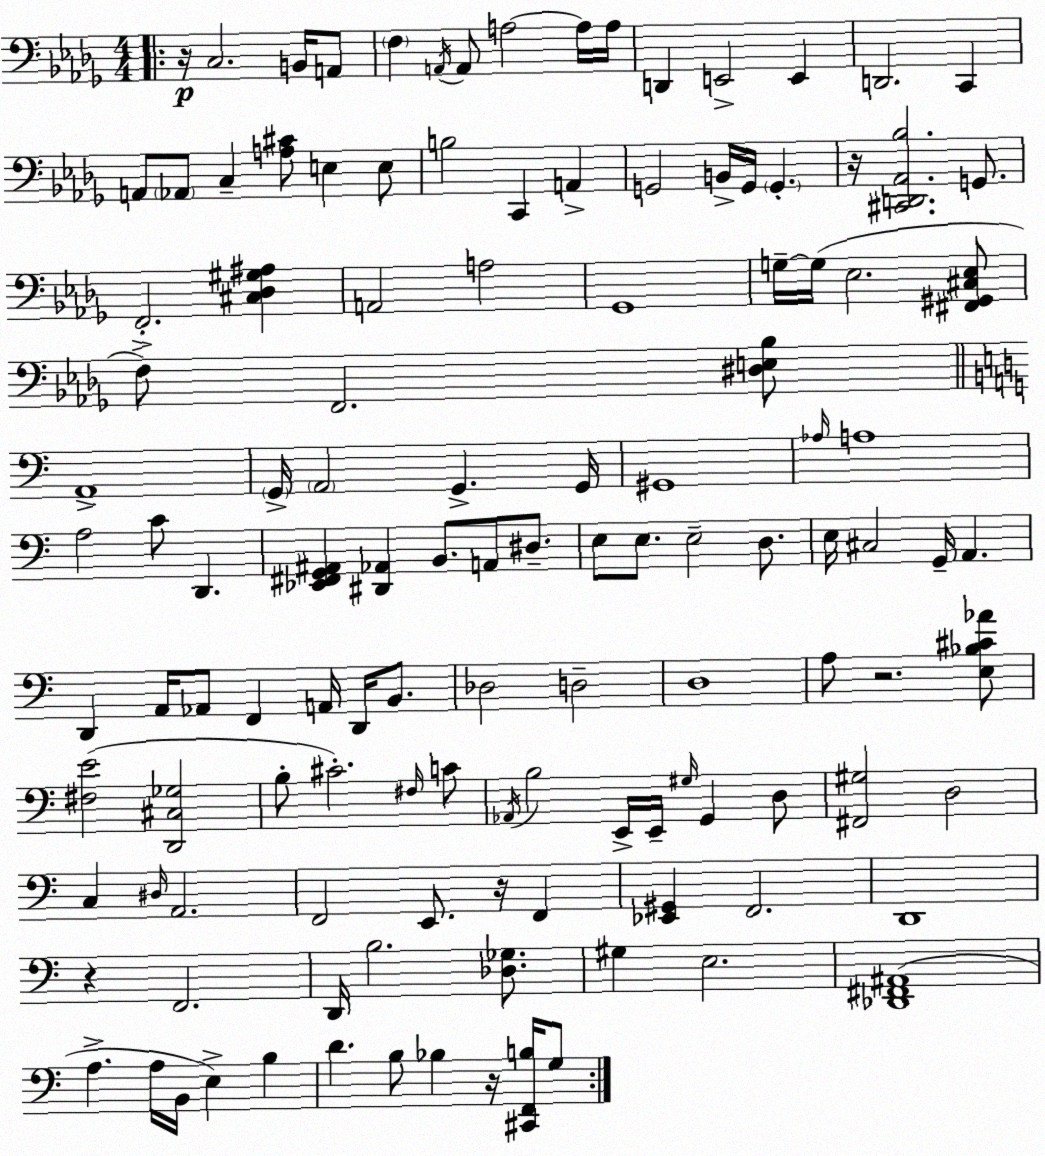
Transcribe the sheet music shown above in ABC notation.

X:1
T:
M:4/4
L:1/8
K:Bbm clef=bass
|: !p!z/2 C,6 =B,,/2 =A,, | F,2 {/=A,,/2} =A,, =A,4- =A,/2 =A,/2 | =D,,2 !accent!=E,,4 =E,,2 | =D,,6 C,,2 |
=A,, _A,, !tenuto!C,2 [=A,^C] =E,2 =E, | =B,4 C,,2 !accent!=A,,2 | =G,,4 !accent!=B,,/2 =G,,/2 .=G,,3 | z/2 [^C,,=D,,A,,B,]6 =G,,3/2 |
.F,,6 [^C,D,^G,^A,]2 | =A,,4 =A,4 | G,,8 | !tenuto!=G,/2- (=G,/2 E,6 [^F,,^G,,^C,E,] |
!accent!F,) F,,6 [^D,=E,B,] ||
K:C clef=bass
!accent!A,,8 | !accent!G,,/2 A,,4 !accent!G,,3 G,,/2 | ^G,,8 | {_A,/2} =A,8 |
A,4 C D,,3 | [_E,,^F,,G,,^A,,]2 [^D,,_A,,]2 B,,3/2 =A,, !tenuto!^D,3/2 | E, E,3/2 !tenuto!E,4 D,3/2 | E,/2 ^C,4 !tenuto!G,,/2 A,,3 |
D,,2 A,,/2 _A,, F,,2 =A,,/2 D,,/2 B,,3/2 | _D,4 !tenuto!=D,4 | D,8 | A, z6 [E,_B,^C_A] |
([^F,E]4 [D,,^C,_G,]4 | .B, .^C6) {^F,/2} =C | {/_A,,/2} B,4 !accent!E,,/2 !tenuto!E,,/2 {^G,/2} =G,,2 D, | [^F,,^G,]4 D,4 |
C,2 {^D,/2} A,,6 | F,,4 E,,3/2 z/2 F,,2 | [_E,,^G,,]2 F,,6 | D,,8 |
z2 F,,6 | D,,/2 B,6 [_D,_G,]3/2 | ^G,2 E,6 | ([_D,,^F,,^A,,]8 |
!accent!A,3 A,/2 B,,/2 !accent!E,2) B,2 | D3 B, _B,2 z/2 [^C,,F,,=B,]/2 G, :|